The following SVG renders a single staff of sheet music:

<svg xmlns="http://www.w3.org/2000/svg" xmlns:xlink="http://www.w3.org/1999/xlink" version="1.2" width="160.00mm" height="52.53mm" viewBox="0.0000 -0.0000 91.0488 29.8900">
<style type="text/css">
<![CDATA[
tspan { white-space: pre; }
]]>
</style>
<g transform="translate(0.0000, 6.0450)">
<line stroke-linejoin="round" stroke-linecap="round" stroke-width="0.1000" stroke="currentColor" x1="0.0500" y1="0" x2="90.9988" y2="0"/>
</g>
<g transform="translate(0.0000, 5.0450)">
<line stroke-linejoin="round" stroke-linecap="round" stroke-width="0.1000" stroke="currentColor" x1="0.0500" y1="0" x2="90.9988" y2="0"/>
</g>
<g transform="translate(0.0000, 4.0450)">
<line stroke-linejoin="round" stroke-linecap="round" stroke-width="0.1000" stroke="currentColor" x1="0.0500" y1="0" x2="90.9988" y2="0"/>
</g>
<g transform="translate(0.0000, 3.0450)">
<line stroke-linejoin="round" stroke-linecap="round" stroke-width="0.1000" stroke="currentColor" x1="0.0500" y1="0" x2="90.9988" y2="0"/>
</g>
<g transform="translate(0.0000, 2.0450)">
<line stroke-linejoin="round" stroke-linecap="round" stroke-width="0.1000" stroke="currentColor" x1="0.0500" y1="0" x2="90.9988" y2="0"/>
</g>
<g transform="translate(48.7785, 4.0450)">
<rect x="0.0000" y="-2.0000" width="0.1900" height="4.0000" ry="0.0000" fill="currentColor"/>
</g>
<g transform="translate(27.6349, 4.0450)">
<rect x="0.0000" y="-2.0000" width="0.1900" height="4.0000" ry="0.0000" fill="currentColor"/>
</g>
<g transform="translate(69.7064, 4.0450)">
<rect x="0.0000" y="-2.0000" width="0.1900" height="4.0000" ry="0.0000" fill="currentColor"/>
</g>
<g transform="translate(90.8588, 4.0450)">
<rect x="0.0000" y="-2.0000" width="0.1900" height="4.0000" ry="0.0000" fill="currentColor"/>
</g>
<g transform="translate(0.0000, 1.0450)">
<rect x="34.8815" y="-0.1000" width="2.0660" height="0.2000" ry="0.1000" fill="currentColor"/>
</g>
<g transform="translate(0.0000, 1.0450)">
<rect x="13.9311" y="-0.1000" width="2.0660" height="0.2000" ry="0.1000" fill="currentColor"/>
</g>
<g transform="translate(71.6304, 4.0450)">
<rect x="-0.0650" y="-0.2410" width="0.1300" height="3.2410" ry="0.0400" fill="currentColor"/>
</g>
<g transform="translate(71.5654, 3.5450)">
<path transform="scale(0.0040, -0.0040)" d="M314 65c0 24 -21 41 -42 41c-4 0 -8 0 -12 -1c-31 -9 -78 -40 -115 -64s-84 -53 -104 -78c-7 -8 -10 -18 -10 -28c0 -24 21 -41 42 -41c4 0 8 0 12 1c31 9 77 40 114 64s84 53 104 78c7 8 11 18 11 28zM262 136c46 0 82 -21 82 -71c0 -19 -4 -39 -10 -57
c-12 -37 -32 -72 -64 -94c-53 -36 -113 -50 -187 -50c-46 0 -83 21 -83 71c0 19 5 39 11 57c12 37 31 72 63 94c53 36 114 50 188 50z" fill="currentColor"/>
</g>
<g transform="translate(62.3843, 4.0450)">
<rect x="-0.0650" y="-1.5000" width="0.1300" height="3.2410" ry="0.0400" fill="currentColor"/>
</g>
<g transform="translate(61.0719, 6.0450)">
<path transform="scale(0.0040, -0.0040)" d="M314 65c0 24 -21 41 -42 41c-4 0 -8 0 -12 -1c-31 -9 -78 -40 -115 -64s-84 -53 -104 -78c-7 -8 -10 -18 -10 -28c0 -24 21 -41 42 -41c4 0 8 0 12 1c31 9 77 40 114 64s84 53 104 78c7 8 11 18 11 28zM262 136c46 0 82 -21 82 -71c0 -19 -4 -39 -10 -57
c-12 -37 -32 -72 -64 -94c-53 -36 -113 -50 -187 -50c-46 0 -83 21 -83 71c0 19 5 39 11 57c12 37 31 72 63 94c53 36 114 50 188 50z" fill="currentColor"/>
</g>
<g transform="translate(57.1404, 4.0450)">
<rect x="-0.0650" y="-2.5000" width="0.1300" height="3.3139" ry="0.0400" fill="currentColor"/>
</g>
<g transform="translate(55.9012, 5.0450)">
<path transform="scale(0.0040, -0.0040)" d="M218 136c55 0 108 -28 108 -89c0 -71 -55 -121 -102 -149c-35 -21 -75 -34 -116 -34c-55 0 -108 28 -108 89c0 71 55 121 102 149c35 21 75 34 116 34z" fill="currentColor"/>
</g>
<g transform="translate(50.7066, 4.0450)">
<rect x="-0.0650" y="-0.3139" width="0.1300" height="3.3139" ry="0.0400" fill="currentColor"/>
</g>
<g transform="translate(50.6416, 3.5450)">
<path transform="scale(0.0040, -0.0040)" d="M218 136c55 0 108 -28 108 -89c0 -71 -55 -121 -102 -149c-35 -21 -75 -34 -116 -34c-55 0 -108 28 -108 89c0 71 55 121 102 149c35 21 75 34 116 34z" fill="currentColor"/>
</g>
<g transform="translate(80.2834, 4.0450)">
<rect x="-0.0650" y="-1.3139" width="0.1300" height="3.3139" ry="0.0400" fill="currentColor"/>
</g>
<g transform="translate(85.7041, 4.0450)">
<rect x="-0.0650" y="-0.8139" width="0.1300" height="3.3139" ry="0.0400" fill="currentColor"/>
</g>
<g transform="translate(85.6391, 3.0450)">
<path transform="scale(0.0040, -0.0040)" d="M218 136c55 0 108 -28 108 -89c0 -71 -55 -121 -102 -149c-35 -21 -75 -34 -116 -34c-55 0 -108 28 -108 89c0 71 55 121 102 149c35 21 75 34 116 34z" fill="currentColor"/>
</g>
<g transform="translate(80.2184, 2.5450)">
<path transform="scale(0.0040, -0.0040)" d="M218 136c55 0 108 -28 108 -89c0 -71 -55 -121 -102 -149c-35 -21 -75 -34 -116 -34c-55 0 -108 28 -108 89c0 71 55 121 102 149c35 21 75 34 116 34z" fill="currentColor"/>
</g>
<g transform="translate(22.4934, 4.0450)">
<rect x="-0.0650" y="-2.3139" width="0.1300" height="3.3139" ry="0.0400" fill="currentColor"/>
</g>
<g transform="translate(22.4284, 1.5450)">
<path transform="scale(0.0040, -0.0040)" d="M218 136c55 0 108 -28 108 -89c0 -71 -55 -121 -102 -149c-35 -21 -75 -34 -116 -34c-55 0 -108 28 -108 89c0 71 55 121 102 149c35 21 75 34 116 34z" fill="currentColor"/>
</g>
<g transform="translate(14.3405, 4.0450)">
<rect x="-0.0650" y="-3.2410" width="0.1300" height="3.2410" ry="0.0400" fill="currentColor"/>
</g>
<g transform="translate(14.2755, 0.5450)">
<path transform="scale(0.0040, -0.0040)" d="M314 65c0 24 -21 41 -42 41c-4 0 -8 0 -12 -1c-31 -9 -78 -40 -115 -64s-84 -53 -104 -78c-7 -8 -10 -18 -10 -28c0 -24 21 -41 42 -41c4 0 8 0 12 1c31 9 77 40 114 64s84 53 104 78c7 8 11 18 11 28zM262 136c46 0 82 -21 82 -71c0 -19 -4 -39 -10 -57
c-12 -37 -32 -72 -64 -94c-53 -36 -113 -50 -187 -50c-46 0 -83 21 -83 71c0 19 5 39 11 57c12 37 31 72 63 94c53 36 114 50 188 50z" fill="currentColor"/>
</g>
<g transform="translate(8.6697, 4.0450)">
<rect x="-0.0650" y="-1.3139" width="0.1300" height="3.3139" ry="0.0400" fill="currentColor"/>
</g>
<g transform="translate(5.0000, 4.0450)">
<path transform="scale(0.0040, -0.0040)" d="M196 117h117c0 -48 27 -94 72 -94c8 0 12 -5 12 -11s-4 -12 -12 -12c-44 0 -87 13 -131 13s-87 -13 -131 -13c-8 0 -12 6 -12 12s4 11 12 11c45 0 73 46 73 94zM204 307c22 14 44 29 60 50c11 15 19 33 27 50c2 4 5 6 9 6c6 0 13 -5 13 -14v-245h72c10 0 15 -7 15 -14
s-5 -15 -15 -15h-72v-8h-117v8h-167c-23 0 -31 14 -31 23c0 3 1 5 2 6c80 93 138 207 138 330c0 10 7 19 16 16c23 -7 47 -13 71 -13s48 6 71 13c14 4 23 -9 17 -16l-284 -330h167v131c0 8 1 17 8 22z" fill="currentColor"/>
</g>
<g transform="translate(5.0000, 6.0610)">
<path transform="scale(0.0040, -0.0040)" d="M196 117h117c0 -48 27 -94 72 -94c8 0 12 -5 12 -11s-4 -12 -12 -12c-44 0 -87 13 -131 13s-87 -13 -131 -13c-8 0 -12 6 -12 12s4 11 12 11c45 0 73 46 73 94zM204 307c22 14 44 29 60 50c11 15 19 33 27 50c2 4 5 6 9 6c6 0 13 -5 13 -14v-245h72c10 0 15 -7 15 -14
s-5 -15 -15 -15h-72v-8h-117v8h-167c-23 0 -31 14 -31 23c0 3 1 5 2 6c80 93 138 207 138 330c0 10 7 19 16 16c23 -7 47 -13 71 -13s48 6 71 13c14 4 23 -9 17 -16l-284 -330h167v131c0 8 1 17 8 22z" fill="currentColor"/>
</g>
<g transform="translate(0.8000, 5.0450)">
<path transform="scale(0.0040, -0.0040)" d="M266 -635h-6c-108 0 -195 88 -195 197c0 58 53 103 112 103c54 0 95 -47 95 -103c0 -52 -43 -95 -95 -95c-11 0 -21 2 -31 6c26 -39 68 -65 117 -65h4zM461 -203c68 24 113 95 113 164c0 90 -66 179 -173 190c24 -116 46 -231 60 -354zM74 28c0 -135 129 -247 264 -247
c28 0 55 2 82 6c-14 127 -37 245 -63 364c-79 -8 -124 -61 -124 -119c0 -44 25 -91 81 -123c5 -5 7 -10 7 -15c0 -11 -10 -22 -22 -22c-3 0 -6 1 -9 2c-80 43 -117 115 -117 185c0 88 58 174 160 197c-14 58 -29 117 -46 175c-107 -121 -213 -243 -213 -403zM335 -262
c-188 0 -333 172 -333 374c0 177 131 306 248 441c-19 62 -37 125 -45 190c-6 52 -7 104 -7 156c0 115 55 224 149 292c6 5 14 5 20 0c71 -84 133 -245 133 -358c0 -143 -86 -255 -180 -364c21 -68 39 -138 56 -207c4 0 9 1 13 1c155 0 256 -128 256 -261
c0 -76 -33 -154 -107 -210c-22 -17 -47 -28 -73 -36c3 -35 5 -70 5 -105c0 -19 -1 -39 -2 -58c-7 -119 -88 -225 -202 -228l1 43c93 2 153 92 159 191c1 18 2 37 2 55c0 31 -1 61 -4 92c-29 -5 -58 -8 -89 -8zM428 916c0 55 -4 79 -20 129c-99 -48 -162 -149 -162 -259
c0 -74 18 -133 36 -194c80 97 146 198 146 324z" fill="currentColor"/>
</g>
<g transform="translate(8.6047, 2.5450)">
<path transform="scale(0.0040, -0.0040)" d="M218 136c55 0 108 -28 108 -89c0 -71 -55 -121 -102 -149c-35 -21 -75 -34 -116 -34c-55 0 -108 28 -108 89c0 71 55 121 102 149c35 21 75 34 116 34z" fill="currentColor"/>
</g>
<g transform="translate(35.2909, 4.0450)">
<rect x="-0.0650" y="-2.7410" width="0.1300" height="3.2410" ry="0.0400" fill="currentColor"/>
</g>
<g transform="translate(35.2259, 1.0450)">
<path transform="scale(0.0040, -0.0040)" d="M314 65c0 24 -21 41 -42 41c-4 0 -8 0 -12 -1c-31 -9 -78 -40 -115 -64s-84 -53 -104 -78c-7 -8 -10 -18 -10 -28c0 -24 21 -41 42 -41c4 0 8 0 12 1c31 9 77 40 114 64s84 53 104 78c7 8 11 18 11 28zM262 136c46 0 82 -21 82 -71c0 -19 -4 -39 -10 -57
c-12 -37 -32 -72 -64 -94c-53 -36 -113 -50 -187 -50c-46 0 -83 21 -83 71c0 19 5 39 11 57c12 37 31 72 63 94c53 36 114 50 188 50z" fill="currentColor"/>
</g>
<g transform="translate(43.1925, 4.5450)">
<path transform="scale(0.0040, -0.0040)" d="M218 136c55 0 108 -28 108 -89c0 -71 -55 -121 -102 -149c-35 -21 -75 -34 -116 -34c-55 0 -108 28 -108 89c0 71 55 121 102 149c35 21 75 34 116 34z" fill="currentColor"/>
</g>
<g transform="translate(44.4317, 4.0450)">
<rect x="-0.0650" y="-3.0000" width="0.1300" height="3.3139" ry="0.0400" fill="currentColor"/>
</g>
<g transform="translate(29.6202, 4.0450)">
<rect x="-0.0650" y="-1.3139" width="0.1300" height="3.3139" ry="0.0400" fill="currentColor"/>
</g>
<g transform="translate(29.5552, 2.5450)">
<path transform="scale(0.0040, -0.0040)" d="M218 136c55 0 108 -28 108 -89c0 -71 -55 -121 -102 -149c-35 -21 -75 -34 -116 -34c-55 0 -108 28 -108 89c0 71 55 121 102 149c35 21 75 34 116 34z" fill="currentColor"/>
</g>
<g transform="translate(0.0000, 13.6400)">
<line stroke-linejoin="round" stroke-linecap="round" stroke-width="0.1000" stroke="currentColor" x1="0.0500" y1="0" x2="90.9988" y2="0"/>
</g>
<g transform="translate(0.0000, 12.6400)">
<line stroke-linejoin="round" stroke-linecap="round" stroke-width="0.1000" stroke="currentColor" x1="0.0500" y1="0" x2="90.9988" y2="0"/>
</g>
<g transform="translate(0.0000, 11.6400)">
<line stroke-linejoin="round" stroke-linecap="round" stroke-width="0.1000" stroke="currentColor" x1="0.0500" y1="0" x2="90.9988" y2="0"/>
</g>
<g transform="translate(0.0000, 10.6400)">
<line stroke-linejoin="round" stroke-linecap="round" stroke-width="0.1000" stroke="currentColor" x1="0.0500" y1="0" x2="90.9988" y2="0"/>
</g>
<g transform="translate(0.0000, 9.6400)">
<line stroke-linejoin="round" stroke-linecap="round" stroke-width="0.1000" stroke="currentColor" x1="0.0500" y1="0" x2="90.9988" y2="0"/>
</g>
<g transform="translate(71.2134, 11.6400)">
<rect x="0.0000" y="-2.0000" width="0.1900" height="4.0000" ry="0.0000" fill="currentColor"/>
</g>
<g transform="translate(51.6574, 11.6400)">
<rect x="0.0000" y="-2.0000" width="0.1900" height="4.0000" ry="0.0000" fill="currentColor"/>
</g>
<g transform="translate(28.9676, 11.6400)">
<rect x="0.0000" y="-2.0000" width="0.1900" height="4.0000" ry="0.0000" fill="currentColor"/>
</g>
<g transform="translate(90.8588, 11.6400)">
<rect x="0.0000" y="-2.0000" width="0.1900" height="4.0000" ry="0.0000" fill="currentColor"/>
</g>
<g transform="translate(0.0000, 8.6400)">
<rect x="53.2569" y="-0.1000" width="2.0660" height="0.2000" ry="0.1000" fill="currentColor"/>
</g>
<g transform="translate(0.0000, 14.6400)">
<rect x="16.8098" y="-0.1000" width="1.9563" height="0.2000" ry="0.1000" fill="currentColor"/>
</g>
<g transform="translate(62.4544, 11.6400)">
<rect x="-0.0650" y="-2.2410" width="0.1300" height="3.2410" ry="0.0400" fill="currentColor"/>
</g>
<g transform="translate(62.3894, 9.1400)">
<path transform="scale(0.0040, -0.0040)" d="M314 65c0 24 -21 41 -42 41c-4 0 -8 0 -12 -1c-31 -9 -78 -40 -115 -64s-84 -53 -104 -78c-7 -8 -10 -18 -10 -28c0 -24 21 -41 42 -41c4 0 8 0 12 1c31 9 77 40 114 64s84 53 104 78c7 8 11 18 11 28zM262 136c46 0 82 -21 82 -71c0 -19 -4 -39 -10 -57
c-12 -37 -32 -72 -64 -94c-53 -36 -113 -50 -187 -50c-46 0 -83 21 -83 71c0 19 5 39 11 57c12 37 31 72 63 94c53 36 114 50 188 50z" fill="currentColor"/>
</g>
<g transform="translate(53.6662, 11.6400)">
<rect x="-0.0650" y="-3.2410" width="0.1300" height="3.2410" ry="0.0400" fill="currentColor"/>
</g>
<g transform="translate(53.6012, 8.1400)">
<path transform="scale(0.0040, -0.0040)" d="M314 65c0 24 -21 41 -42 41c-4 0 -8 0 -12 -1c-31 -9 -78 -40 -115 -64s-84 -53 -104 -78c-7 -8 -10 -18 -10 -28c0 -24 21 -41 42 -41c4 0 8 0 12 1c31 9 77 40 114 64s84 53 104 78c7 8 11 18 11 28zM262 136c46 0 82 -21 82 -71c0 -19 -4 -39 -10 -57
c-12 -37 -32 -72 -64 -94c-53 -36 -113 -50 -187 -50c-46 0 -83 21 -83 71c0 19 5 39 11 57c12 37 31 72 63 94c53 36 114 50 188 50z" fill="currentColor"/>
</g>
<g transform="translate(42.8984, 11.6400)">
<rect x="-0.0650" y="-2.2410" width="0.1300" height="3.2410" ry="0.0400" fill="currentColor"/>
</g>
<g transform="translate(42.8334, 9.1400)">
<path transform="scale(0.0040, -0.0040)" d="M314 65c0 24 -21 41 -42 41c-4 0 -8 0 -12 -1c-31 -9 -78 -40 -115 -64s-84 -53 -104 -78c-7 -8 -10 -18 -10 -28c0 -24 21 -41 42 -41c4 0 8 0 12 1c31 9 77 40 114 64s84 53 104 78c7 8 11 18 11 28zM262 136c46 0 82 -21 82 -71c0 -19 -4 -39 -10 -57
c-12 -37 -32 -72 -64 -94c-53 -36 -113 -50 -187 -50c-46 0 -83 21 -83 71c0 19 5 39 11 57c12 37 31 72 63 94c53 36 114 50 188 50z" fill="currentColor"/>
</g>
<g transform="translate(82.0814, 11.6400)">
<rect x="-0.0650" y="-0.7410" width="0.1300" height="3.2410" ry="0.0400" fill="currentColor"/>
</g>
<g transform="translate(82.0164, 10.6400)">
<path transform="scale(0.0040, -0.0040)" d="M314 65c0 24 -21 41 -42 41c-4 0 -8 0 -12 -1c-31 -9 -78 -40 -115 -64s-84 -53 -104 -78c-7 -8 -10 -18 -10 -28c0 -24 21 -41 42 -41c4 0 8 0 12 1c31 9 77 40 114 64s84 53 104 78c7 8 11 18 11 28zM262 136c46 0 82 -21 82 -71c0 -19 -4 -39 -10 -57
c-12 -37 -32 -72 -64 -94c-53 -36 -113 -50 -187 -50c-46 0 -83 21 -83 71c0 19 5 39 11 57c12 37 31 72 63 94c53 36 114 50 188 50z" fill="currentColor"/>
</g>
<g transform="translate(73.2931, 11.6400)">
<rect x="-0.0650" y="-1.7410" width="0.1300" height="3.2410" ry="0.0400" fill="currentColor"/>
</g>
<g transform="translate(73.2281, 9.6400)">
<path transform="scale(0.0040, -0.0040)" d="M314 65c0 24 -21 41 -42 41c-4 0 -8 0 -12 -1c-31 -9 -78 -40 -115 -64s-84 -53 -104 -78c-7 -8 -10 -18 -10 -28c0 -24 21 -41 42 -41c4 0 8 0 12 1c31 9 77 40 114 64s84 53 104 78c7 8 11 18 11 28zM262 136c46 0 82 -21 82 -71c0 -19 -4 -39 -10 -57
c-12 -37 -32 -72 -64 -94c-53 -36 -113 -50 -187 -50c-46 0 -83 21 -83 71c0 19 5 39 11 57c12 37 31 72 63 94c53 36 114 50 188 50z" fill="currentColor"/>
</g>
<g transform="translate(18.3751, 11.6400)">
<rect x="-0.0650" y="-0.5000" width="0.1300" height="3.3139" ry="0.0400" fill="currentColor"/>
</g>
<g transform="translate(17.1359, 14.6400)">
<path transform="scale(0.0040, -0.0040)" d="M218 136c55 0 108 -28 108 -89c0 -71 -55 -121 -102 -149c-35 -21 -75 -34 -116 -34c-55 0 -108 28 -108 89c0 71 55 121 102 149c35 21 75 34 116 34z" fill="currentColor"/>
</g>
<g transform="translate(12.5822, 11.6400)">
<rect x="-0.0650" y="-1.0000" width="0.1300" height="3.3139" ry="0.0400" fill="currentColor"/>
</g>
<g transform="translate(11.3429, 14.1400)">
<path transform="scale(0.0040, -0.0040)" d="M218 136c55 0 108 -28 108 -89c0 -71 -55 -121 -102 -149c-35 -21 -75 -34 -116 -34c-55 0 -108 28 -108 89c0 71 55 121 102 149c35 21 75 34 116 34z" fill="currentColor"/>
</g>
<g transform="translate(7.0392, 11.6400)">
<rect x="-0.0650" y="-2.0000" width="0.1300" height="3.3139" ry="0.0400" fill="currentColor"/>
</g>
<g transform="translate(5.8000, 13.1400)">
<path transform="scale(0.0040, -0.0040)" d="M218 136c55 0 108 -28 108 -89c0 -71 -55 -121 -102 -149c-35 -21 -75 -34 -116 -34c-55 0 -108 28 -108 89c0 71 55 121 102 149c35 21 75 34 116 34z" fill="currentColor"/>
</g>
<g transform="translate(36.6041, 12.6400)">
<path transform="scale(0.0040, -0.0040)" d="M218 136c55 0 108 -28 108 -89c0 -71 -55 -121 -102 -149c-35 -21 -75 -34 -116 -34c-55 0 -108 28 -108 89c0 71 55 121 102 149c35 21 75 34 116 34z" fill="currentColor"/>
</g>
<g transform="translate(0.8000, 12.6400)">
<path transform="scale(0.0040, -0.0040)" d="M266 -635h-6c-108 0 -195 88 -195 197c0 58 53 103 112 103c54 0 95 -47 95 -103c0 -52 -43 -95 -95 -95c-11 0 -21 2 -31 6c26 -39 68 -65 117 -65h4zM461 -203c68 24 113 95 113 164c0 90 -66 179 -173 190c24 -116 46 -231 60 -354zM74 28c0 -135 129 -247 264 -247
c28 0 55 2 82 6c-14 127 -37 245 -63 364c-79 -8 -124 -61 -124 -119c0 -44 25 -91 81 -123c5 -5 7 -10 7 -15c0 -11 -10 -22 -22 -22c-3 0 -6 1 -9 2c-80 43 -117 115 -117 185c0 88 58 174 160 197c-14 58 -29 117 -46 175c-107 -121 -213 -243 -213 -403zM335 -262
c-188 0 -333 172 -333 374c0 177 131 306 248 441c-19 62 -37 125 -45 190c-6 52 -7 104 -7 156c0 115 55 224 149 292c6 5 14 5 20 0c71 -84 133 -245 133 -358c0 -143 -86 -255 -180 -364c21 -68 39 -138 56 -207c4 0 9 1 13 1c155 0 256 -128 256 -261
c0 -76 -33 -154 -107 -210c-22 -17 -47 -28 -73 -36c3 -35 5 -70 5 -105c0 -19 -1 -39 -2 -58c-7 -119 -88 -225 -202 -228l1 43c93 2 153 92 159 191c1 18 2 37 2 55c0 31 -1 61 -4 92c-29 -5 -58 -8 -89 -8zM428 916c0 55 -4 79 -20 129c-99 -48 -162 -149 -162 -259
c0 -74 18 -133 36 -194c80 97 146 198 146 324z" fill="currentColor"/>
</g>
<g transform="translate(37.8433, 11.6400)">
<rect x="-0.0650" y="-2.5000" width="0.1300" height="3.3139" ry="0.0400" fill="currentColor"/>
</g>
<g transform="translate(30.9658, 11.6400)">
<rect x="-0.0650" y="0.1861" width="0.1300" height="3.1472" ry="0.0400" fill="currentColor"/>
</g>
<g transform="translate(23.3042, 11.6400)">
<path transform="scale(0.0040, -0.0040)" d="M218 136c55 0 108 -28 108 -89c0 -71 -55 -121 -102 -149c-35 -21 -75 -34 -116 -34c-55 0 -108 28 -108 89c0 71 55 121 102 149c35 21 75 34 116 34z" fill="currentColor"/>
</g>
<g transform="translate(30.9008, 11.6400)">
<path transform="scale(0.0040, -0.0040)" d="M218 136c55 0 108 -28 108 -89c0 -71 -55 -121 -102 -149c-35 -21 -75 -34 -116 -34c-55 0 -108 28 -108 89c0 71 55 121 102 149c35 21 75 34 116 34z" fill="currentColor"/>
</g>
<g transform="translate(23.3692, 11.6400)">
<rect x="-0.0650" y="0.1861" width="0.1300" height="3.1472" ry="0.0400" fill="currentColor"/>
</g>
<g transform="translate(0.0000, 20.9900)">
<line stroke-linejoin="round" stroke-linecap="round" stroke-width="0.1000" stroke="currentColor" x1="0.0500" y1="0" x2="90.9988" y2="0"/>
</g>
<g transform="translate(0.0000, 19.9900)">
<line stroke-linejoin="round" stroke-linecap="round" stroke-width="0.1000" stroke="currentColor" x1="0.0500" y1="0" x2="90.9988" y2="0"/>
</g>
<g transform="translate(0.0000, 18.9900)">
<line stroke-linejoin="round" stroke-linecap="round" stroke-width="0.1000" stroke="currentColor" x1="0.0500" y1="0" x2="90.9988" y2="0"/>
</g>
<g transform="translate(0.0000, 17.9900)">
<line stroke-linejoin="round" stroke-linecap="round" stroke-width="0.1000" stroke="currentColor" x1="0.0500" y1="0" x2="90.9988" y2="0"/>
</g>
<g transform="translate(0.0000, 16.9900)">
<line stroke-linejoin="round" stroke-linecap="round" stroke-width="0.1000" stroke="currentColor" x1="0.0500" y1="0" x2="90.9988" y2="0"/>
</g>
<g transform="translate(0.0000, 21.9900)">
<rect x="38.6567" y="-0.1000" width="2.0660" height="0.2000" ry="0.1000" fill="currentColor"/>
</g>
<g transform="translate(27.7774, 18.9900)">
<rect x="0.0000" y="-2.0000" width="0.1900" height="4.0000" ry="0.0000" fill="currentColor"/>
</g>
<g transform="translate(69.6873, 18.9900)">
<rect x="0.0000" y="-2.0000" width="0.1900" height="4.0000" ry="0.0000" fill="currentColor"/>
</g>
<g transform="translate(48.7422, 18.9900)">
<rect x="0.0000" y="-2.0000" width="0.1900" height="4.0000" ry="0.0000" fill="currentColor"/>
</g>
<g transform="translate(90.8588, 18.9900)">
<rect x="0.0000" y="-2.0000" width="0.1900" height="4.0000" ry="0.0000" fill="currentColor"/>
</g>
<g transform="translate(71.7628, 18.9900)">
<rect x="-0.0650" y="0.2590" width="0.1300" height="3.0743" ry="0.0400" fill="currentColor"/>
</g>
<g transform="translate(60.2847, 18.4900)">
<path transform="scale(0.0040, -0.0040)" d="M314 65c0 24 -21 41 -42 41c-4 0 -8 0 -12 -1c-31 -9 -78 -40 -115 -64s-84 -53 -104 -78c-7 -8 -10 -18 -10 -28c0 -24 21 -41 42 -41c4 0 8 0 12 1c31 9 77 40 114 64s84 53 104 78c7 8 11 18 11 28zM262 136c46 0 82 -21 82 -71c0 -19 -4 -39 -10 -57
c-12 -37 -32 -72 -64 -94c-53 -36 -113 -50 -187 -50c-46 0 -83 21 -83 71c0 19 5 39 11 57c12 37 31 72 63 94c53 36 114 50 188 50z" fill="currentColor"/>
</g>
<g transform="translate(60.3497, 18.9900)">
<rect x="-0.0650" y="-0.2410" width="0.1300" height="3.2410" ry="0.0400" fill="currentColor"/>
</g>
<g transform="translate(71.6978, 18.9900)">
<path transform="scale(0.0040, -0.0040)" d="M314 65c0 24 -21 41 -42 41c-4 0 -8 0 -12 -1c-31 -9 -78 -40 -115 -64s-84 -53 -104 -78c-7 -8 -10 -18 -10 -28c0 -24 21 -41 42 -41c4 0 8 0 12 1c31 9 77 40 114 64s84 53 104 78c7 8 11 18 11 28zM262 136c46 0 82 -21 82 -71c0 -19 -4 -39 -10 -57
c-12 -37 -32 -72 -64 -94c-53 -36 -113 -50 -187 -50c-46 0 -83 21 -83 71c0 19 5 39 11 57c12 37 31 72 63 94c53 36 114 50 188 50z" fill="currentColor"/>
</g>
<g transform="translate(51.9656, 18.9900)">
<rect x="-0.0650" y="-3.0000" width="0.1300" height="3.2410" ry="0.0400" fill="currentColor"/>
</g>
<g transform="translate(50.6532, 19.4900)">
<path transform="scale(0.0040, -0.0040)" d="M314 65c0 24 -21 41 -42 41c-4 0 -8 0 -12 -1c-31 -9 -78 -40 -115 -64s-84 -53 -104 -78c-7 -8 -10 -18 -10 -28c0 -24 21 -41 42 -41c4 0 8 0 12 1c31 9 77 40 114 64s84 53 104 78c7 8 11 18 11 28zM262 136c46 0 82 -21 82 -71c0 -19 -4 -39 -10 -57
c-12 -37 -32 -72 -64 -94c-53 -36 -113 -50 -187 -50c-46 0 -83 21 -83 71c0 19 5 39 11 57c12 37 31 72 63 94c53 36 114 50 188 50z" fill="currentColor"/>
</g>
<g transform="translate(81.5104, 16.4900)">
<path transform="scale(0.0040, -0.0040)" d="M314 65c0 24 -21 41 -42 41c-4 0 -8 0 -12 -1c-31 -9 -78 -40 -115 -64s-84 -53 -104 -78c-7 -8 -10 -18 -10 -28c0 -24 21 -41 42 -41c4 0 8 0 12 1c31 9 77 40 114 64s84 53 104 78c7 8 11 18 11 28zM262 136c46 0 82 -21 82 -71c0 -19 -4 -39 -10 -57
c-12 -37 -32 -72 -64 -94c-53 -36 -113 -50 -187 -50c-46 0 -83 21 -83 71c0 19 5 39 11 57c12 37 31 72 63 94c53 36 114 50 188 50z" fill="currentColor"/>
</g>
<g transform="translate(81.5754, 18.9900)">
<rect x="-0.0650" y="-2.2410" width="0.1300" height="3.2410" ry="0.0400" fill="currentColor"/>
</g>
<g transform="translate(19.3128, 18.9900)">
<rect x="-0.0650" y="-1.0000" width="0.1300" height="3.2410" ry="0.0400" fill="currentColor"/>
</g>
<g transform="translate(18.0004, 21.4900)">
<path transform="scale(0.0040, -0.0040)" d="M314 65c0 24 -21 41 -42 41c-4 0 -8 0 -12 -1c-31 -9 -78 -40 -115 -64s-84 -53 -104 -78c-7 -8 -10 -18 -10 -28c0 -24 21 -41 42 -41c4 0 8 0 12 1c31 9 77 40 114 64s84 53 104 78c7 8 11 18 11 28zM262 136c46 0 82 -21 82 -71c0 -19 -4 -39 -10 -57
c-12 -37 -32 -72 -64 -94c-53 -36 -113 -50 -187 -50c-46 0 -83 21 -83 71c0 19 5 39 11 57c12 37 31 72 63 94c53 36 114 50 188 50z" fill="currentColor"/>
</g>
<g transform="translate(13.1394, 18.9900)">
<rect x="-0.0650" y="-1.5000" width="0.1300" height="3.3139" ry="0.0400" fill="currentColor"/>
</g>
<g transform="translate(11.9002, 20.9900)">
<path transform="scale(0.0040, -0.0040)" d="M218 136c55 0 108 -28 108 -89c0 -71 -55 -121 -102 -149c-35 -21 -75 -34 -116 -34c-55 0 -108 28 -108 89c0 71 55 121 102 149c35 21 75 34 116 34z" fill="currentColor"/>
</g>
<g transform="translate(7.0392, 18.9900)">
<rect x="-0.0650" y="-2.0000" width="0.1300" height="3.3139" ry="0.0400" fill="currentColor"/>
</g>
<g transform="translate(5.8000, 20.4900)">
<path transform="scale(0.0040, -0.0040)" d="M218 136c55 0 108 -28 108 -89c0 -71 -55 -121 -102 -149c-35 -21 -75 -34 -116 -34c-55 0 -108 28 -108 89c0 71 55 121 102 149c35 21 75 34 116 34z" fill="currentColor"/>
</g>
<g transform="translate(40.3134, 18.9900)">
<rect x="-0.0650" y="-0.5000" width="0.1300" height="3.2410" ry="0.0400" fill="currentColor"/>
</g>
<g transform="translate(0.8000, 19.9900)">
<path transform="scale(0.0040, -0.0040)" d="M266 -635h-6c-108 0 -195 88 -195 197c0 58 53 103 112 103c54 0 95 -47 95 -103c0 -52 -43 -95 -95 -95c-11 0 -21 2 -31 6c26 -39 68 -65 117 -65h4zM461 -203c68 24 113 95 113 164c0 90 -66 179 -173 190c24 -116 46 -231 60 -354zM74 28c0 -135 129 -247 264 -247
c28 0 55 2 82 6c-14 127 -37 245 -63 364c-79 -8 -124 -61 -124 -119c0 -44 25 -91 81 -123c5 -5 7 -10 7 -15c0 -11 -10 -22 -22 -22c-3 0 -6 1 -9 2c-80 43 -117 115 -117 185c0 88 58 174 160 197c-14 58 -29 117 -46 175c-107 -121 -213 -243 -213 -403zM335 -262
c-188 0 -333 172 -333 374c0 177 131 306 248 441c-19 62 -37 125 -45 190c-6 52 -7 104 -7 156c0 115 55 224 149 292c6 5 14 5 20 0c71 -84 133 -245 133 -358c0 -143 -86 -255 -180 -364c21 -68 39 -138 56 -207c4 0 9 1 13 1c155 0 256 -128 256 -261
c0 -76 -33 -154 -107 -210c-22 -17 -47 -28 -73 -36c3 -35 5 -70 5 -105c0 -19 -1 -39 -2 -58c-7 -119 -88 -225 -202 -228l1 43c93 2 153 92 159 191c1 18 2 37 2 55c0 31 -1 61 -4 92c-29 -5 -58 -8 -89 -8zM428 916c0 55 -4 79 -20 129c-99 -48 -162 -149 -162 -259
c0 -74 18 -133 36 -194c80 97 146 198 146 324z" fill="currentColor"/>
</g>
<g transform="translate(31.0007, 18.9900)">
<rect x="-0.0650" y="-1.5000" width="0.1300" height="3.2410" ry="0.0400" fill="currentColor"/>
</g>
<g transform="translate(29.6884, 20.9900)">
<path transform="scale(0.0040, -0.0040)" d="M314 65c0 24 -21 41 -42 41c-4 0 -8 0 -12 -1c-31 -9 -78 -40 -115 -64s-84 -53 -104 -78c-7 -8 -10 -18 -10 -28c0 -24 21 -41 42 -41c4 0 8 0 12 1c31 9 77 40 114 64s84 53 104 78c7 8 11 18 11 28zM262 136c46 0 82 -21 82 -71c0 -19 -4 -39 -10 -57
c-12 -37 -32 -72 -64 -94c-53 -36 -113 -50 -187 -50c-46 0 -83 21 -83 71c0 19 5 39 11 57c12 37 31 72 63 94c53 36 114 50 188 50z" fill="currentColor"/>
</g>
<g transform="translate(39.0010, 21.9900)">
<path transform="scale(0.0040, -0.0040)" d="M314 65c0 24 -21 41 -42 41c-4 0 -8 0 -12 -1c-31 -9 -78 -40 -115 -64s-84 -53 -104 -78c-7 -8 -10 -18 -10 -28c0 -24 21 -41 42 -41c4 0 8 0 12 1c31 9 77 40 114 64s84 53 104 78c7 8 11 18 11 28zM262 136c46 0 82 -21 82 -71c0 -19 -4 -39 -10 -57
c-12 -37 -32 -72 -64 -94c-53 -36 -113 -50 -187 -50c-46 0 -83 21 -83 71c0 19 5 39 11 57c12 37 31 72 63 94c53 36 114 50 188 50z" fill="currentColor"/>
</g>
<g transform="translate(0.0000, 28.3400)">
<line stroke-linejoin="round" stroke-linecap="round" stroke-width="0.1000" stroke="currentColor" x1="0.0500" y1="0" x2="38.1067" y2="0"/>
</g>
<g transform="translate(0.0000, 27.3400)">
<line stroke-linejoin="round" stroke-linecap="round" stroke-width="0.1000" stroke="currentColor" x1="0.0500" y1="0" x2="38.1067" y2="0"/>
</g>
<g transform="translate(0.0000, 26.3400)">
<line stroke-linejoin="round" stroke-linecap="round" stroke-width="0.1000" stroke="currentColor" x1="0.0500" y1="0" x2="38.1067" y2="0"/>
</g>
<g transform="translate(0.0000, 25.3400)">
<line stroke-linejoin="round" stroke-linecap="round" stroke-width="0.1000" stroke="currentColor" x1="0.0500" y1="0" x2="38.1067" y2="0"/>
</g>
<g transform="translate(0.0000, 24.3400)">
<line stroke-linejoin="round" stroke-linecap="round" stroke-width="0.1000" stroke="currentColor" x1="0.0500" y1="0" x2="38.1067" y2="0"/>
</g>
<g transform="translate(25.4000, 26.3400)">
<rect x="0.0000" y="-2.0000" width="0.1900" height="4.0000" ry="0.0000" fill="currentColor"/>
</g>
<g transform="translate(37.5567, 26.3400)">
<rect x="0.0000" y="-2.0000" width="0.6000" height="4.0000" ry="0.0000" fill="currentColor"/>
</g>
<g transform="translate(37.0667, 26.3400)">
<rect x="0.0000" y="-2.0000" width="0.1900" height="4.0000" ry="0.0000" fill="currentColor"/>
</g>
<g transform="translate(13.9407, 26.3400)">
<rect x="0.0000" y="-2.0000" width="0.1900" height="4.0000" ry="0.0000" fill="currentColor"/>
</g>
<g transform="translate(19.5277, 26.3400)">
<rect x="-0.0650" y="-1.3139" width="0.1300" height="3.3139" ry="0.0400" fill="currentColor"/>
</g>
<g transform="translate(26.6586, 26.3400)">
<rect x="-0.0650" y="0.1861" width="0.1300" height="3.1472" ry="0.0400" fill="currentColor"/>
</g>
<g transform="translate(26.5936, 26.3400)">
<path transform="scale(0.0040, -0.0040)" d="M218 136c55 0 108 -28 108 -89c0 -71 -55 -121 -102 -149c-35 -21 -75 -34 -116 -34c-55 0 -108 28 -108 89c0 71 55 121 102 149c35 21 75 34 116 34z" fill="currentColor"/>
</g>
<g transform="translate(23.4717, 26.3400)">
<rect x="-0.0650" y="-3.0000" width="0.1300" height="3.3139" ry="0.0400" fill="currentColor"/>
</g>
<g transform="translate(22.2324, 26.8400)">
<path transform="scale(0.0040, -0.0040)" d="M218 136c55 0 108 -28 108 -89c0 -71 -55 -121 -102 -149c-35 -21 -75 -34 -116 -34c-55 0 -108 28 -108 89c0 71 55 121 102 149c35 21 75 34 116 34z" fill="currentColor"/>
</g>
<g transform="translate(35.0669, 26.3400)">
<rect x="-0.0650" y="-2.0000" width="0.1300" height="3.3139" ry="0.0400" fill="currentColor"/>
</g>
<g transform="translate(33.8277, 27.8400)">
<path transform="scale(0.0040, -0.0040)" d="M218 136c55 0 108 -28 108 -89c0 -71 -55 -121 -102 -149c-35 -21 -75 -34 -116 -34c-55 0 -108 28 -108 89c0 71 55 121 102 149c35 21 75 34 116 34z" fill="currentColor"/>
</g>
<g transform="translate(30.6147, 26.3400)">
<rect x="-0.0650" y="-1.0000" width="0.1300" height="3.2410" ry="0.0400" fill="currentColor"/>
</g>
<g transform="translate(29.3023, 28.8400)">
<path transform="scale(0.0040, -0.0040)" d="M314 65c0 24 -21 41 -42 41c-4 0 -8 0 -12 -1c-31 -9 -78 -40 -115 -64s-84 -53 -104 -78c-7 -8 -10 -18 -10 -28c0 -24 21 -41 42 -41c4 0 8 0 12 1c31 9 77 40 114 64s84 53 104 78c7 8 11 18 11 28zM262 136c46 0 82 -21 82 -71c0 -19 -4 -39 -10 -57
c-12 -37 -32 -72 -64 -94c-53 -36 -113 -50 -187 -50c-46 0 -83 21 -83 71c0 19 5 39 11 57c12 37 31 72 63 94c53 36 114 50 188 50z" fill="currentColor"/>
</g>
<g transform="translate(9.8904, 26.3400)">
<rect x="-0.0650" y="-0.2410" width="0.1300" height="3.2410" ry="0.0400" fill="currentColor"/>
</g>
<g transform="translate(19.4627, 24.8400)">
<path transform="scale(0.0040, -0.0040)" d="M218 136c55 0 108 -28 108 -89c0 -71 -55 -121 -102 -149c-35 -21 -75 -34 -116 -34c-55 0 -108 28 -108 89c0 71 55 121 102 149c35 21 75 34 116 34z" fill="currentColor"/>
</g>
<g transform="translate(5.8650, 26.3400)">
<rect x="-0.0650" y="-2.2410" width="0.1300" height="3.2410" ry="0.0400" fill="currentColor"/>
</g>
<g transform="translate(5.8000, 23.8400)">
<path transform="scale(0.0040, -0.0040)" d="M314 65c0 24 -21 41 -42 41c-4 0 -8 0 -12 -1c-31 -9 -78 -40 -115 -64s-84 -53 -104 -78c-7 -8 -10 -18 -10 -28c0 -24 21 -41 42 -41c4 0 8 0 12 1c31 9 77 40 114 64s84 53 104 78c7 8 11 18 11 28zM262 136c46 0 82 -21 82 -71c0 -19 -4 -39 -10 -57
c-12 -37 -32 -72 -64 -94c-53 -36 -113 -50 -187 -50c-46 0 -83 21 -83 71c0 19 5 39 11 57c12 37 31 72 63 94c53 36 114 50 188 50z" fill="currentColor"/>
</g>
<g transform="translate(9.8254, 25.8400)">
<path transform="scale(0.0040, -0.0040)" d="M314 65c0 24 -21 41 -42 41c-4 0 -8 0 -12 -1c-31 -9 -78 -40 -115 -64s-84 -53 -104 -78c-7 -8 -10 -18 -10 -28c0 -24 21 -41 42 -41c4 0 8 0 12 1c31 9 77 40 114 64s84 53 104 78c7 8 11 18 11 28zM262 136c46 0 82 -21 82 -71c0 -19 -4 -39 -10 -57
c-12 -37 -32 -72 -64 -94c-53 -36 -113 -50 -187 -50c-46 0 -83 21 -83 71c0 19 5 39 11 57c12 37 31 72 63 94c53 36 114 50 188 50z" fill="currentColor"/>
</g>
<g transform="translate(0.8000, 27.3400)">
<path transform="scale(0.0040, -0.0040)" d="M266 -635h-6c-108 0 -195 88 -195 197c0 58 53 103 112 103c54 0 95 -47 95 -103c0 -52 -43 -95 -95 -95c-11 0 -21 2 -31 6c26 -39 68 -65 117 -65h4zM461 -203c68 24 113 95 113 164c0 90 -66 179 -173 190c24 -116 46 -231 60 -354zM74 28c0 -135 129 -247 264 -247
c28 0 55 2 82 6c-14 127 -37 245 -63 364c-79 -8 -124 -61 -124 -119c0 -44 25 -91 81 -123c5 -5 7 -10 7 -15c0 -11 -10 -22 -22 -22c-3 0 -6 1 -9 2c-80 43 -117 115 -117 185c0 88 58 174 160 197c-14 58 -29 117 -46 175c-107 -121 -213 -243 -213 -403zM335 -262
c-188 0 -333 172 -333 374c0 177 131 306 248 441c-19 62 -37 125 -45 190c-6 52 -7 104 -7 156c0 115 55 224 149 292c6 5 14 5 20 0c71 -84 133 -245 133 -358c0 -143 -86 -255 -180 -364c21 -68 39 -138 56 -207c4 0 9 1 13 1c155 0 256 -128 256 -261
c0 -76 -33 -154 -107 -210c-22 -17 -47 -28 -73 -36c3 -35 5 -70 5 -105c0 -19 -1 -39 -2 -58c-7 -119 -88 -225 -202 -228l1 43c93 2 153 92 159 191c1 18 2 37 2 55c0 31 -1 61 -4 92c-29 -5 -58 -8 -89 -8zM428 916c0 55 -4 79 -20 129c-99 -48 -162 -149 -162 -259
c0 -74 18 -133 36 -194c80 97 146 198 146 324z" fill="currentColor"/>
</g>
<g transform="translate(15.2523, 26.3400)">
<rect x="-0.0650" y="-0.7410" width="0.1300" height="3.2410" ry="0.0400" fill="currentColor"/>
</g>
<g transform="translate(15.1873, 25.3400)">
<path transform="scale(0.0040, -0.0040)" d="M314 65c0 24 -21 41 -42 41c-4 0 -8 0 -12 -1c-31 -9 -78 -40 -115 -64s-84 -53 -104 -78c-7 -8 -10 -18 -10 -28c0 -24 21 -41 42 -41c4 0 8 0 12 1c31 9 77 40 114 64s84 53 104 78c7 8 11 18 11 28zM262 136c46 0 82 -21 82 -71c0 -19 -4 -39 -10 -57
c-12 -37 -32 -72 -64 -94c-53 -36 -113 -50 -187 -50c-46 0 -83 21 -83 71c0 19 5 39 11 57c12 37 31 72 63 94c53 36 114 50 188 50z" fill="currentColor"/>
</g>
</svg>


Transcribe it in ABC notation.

X:1
T:
M:4/4
L:1/8
K:C
e2 b4 g2 | e2 a4 A2 | c2 G2 E4 | c4 e2 d2 |
F2 D2 C2 B2 | B2 G2 g4 | b4 g4 | f4 d4 |
F2 E2 D4 | E4 C4 | A4 c4 | B4 g4 |
g4 c4 | d4 e2 A2 | B2 D4 F2 |]